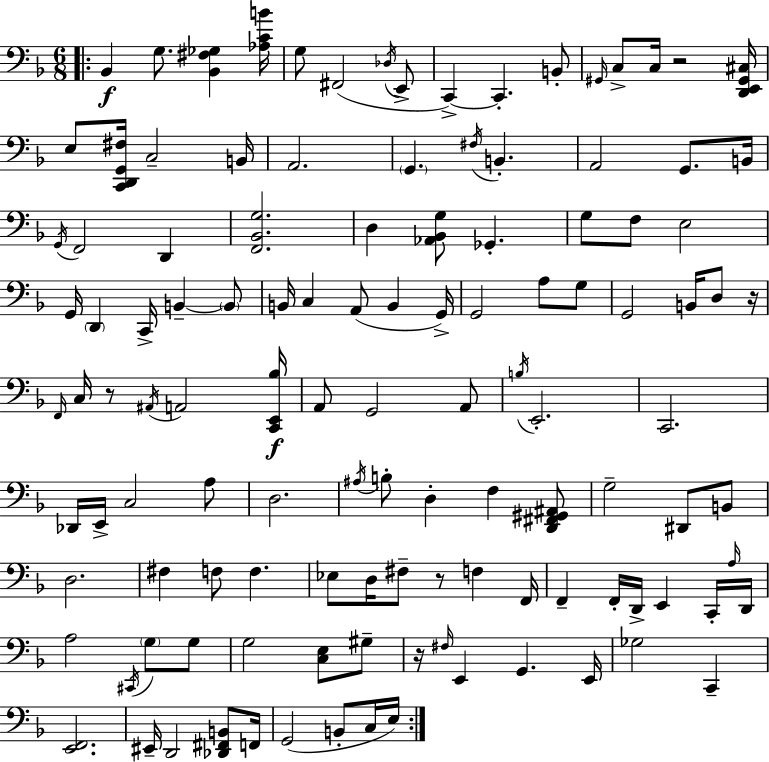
{
  \clef bass
  \numericTimeSignature
  \time 6/8
  \key d \minor
  \repeat volta 2 { \bar ".|:" bes,4\f g8. <bes, fis ges>4 <aes c' b'>16 | g8 fis,2( \acciaccatura { des16 } e,8-> | c,4->~) c,4.-. b,8-. | \grace { gis,16 } c8-> c16 r2 <d, e, gis, cis>16 | \break e8 <c, d, g, fis>16 c2-- b,16 | a,2. | \parenthesize g,4. \acciaccatura { fis16 } b,4.-. | a,2 g,8. b,16 | \break \acciaccatura { g,16 } f,2 d,4 | <f, bes, g>2. | d4 <aes, bes, g>8 ges,4.-. | g8 f8 e2 | \break g,16 \parenthesize d,4 c,16-> b,4--~ \parenthesize b,8 | b,16 c4 a,8( b,4 g,16->) | g,2 a8 g8 | g,2 b,16 d8 r16 | \break \grace { f,16 } c16 r8 \acciaccatura { ais,16 } a,2 <c, e, bes>16\f | a,8 g,2 a,8 | \acciaccatura { b16 } e,2.-. | c,2. | \break des,16 e,16-> c2 a8 | d2. | \acciaccatura { ais16 } b8-. d4-. f4 <d, fis, gis, ais,>8 | g2-- dis,8 b,8 | \break d2. | fis4 f8 f4. | ees8 d16 fis8-- r8 f4 f,16 | f,4-- f,16-. d,16-> e,4 c,16-. \grace { a16 } d,16 | \break a2 \acciaccatura { cis,16 } \parenthesize g8 g8 | g2 <c e>8 gis8-- | r16 \grace { fis16 } e,4 g,4. e,16 | ges2 c,4-- | \break <e, f,>2. | eis,16-- d,2 <des, fis, b,>8 f,16 | g,2( b,8-. c16 e16) | }
}